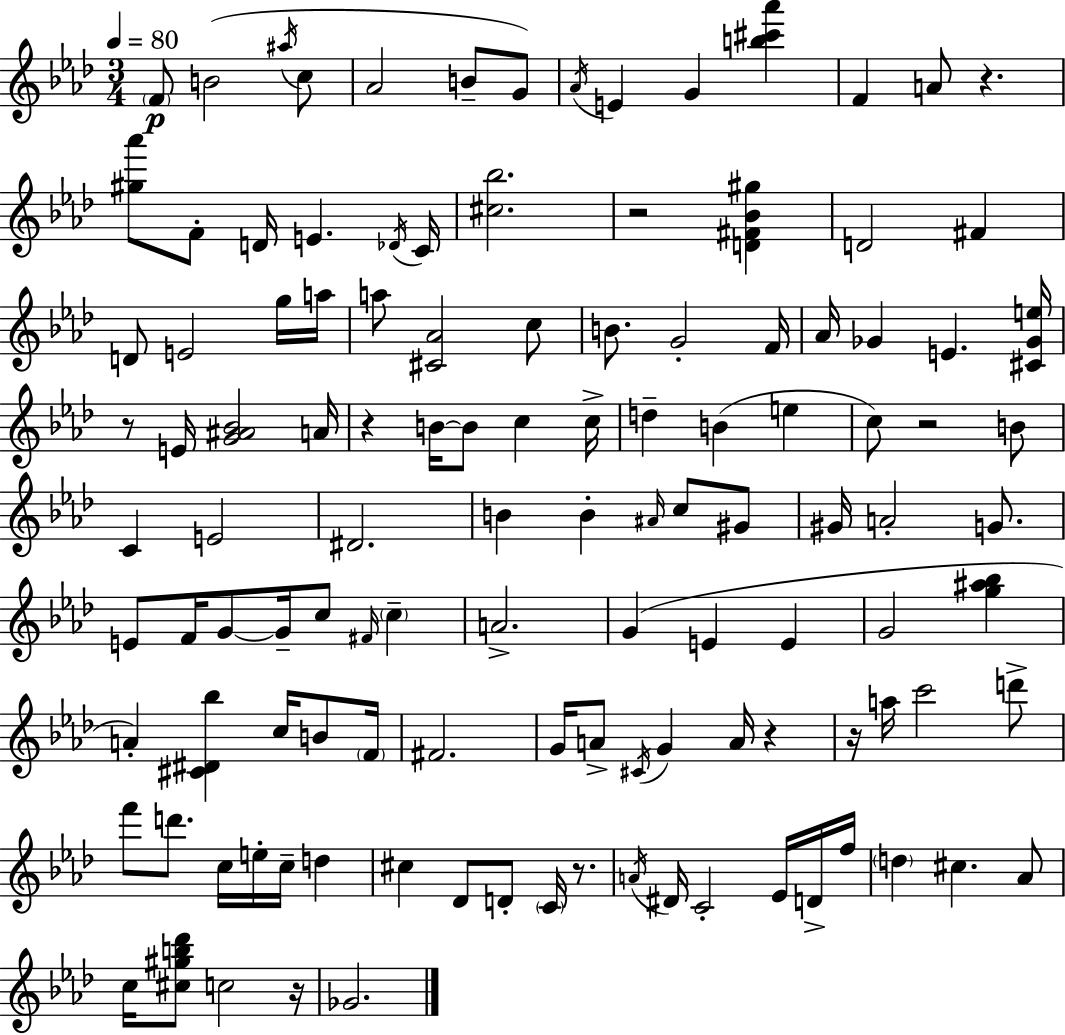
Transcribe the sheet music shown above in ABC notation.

X:1
T:
M:3/4
L:1/8
Q:1/4=80
K:Ab
!p!F (=B4 {/^a/2} c | A4 !tenuto!=B G) | {/A/2} =E2 G2 [=b^c'a']2 | F2 =A z3 |
[^ga'] .F =D/2 =E3 {/_D/2} C/2 | [^cb]6 | z4 [=D^FB^g]2 | =D4 ^F2 |
=D =E4 g/2 =a/2 | =a [^C_A]4 =c | =B3/2 .G4 F/2 | A/2 _G2 =E3 [^C_G=e]/2 |
z =E/2 [G^AB]4 =A/2 | z2 =B/2- =B c2 !accent!c/2 | !tenuto!=d2 (=B2 =e2 | c) z4 =B |
C2 =E4 | ^D6 | =B2 .=B2 {^A/2} c ^G | ^G/2 .=A4 =G3/2 |
=E F/2 G- !tenuto!G/2 c {^F/2} !tenuto!c2 | !accent!=A6 | (G2 =E2 =E2 | G4 [g^ab]2 |
.=A2) [^C^Db]2 =c/2 =B F/2 | ^F6 | G/2 !accent!=A {/^C/2} G2 =A/2 z2 | z/2 =a/2 c'4 !accent!=d' |
f' =d'3/2 c/2 .=e/2 !tenuto!c/2 =d2 | ^c2 D .=D =C/2 z3/2 | {/=A/2} ^D/2 .C4 E/2 !accent!=D/2 f/2 | =d2 ^c3 A |
c/2 [^c^g=bd'] =c4 z/2 | _G6 |]